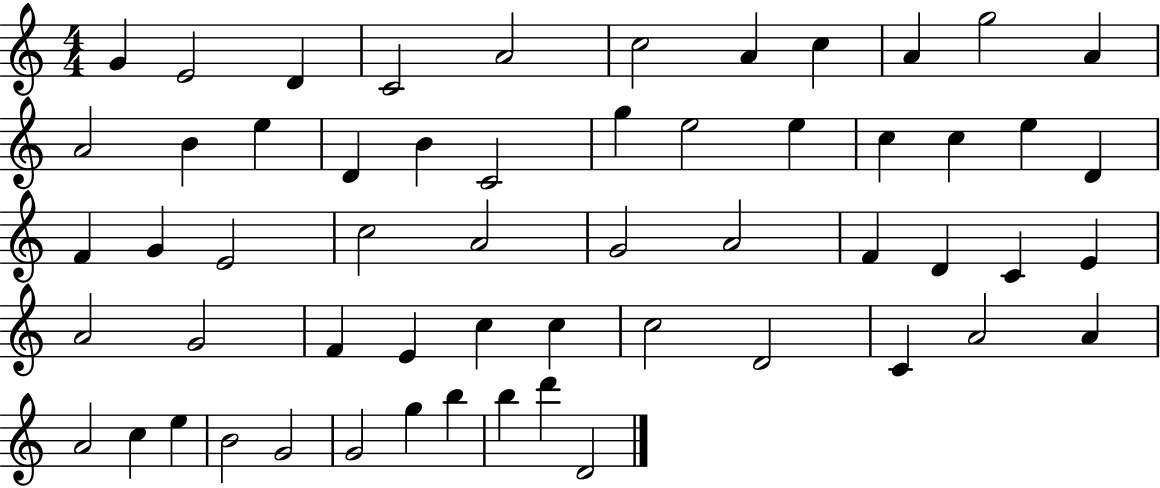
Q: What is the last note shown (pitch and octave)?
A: D4